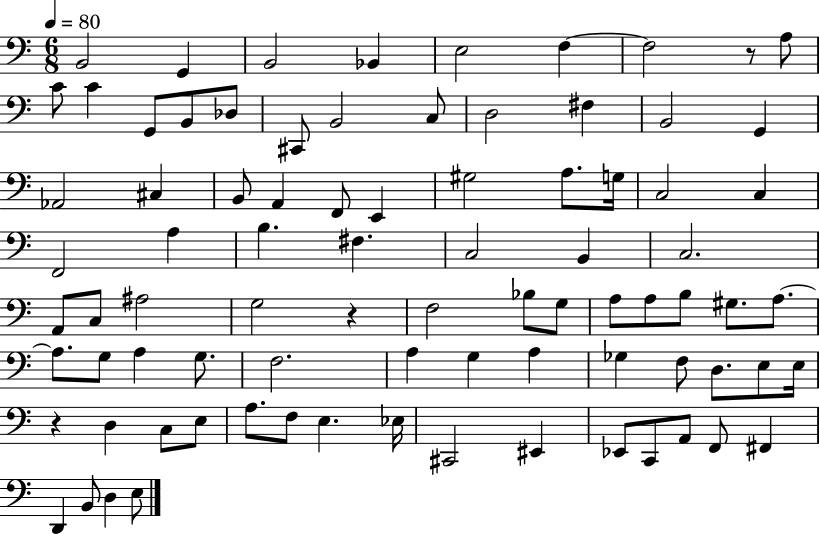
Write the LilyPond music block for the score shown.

{
  \clef bass
  \numericTimeSignature
  \time 6/8
  \key c \major
  \tempo 4 = 80
  b,2 g,4 | b,2 bes,4 | e2 f4~ | f2 r8 a8 | \break c'8 c'4 g,8 b,8 des8 | cis,8 b,2 c8 | d2 fis4 | b,2 g,4 | \break aes,2 cis4 | b,8 a,4 f,8 e,4 | gis2 a8. g16 | c2 c4 | \break f,2 a4 | b4. fis4. | c2 b,4 | c2. | \break a,8 c8 ais2 | g2 r4 | f2 bes8 g8 | a8 a8 b8 gis8. a8.~ | \break a8. g8 a4 g8. | f2. | a4 g4 a4 | ges4 f8 d8. e8 e16 | \break r4 d4 c8 e8 | a8. f8 e4. ees16 | cis,2 eis,4 | ees,8 c,8 a,8 f,8 fis,4 | \break d,4 b,8 d4 e8 | \bar "|."
}